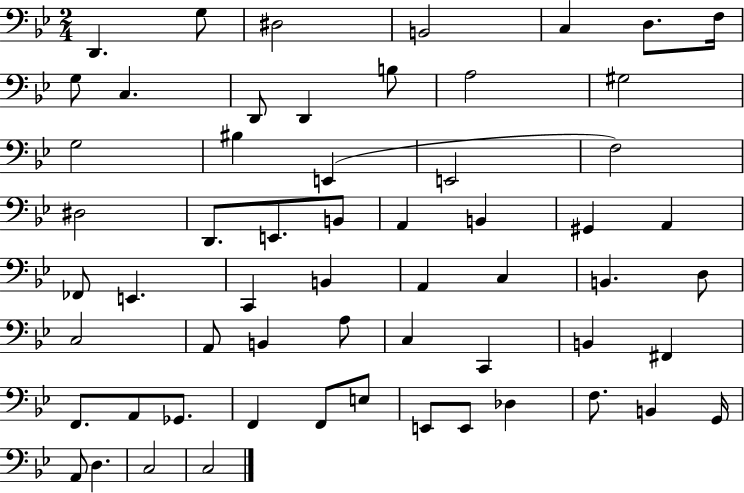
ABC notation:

X:1
T:
M:2/4
L:1/8
K:Bb clef=bass
D,,3 G, | ^D,4 | =B,,4 | C,2 D,3/2 F,/2 |
G, C,3 | D,, D,,2 =B, | A,4 | ^G,4 |
G,4 | ^B,2 (=E,,2 | =E,,4 | F,4) |
^D,4 | D,,3/2 =E,,3/2 =B,, | A,,2 =B,,2 | ^G,,2 A,,2 |
_F,, =E,,3 | C,,2 =B,,2 | A,,2 C,2 | =B,,3 D, |
C,4 | A,, =B,,2 A, | C,2 C,,2 | =B,,2 ^F,,2 |
F,,3/2 A,, _G,,3/2 | F,,2 F,, =E, | =E,, =E,, _D,2 | F,3/2 =B,,2 G,,/2 |
A,, D,3 | C,4 | C,4 |]